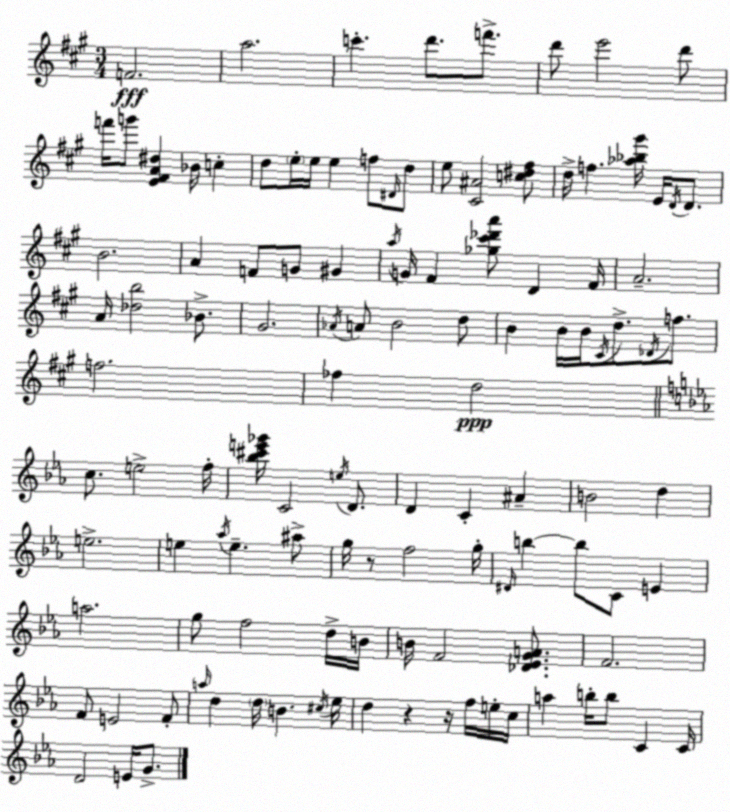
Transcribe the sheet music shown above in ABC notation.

X:1
T:
M:3/4
L:1/8
K:A
!fff!=F6 | a6 | .=c'3 d'3/2 !accent!=f'3/2 | d' e'4 d' |
=f'/2 =g' [E^FA^d]2 _B/2 .=c2 | d .e/2 e/2 e2 =f {^D/2} =d | e [C^A]4 [=c^df] | !accent!d/2 =f3 [_a_bg']/2 E/2 {/D/2} D3/2 |
B6 | A2 =F =G ^G2 | {/a/2} =G/2 F2 [_gc'_d'a'] =D2 F/2 | !tenuto!A6 |
A/2 [_db]4 !accent!_B3/2 | G6 | {/_A/2} =A B4 d | B2 B/2 B/2 {/C/2} !accent!d3/2 {/_D/2} =f3/2 |
=f6 | _f2 !ppp!d4 ||
K:Eb
c3/2 !accent!=e4 .f/2 | [b^c'=e'_g']/2 =C4 {/=e/2} D3/2 | D2 .C2 !tenuto!^A2 | =B4 d2 |
!accent!=e6 | =e2 {/a/2} !tenuto!=e3 !accent!^a | g/2 z f4 .g/2 | {^D/2} =b2- =b C =E2 |
=a6 | g f4 !accent!d/2 =B/2 | =B/2 F4 [_DEG=A]3/2 | F6 |
F =E4 .F | {=a/2} d2 d/2 =B3 {/^c/2} e/2 | d2 z2 z/2 f/2 .=e/2 c/2 | =a2 .=b/2 =b C2 C/2 |
D4 =E/2 !accent!G3/2 |]